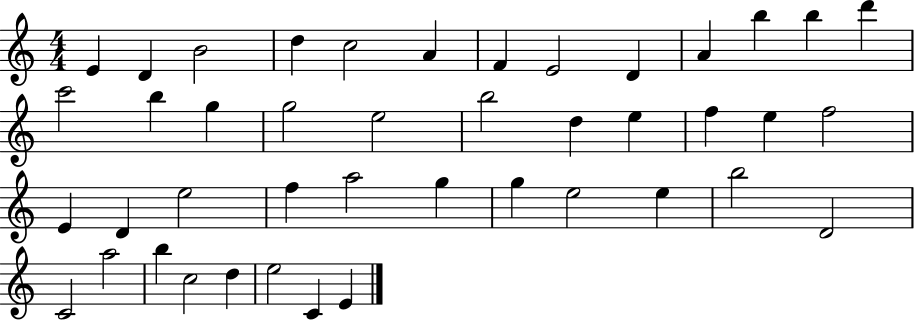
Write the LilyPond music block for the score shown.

{
  \clef treble
  \numericTimeSignature
  \time 4/4
  \key c \major
  e'4 d'4 b'2 | d''4 c''2 a'4 | f'4 e'2 d'4 | a'4 b''4 b''4 d'''4 | \break c'''2 b''4 g''4 | g''2 e''2 | b''2 d''4 e''4 | f''4 e''4 f''2 | \break e'4 d'4 e''2 | f''4 a''2 g''4 | g''4 e''2 e''4 | b''2 d'2 | \break c'2 a''2 | b''4 c''2 d''4 | e''2 c'4 e'4 | \bar "|."
}